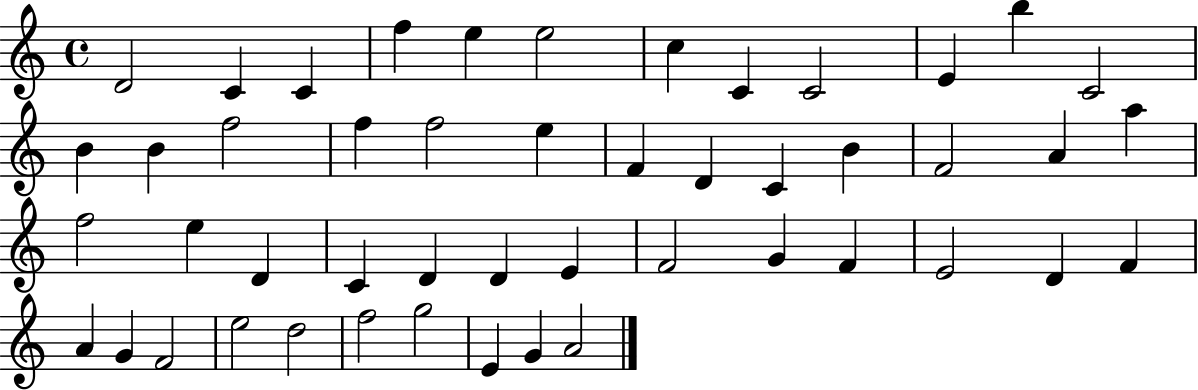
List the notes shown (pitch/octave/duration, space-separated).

D4/h C4/q C4/q F5/q E5/q E5/h C5/q C4/q C4/h E4/q B5/q C4/h B4/q B4/q F5/h F5/q F5/h E5/q F4/q D4/q C4/q B4/q F4/h A4/q A5/q F5/h E5/q D4/q C4/q D4/q D4/q E4/q F4/h G4/q F4/q E4/h D4/q F4/q A4/q G4/q F4/h E5/h D5/h F5/h G5/h E4/q G4/q A4/h